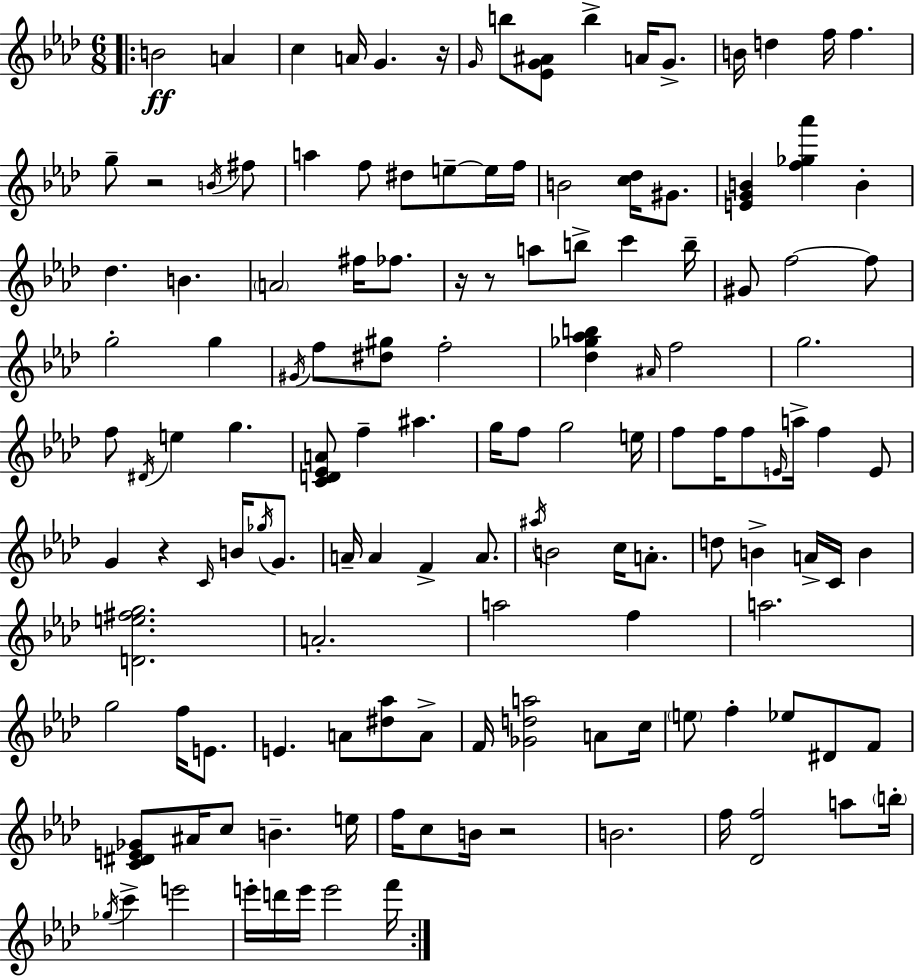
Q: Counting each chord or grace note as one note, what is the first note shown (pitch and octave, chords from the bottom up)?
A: B4